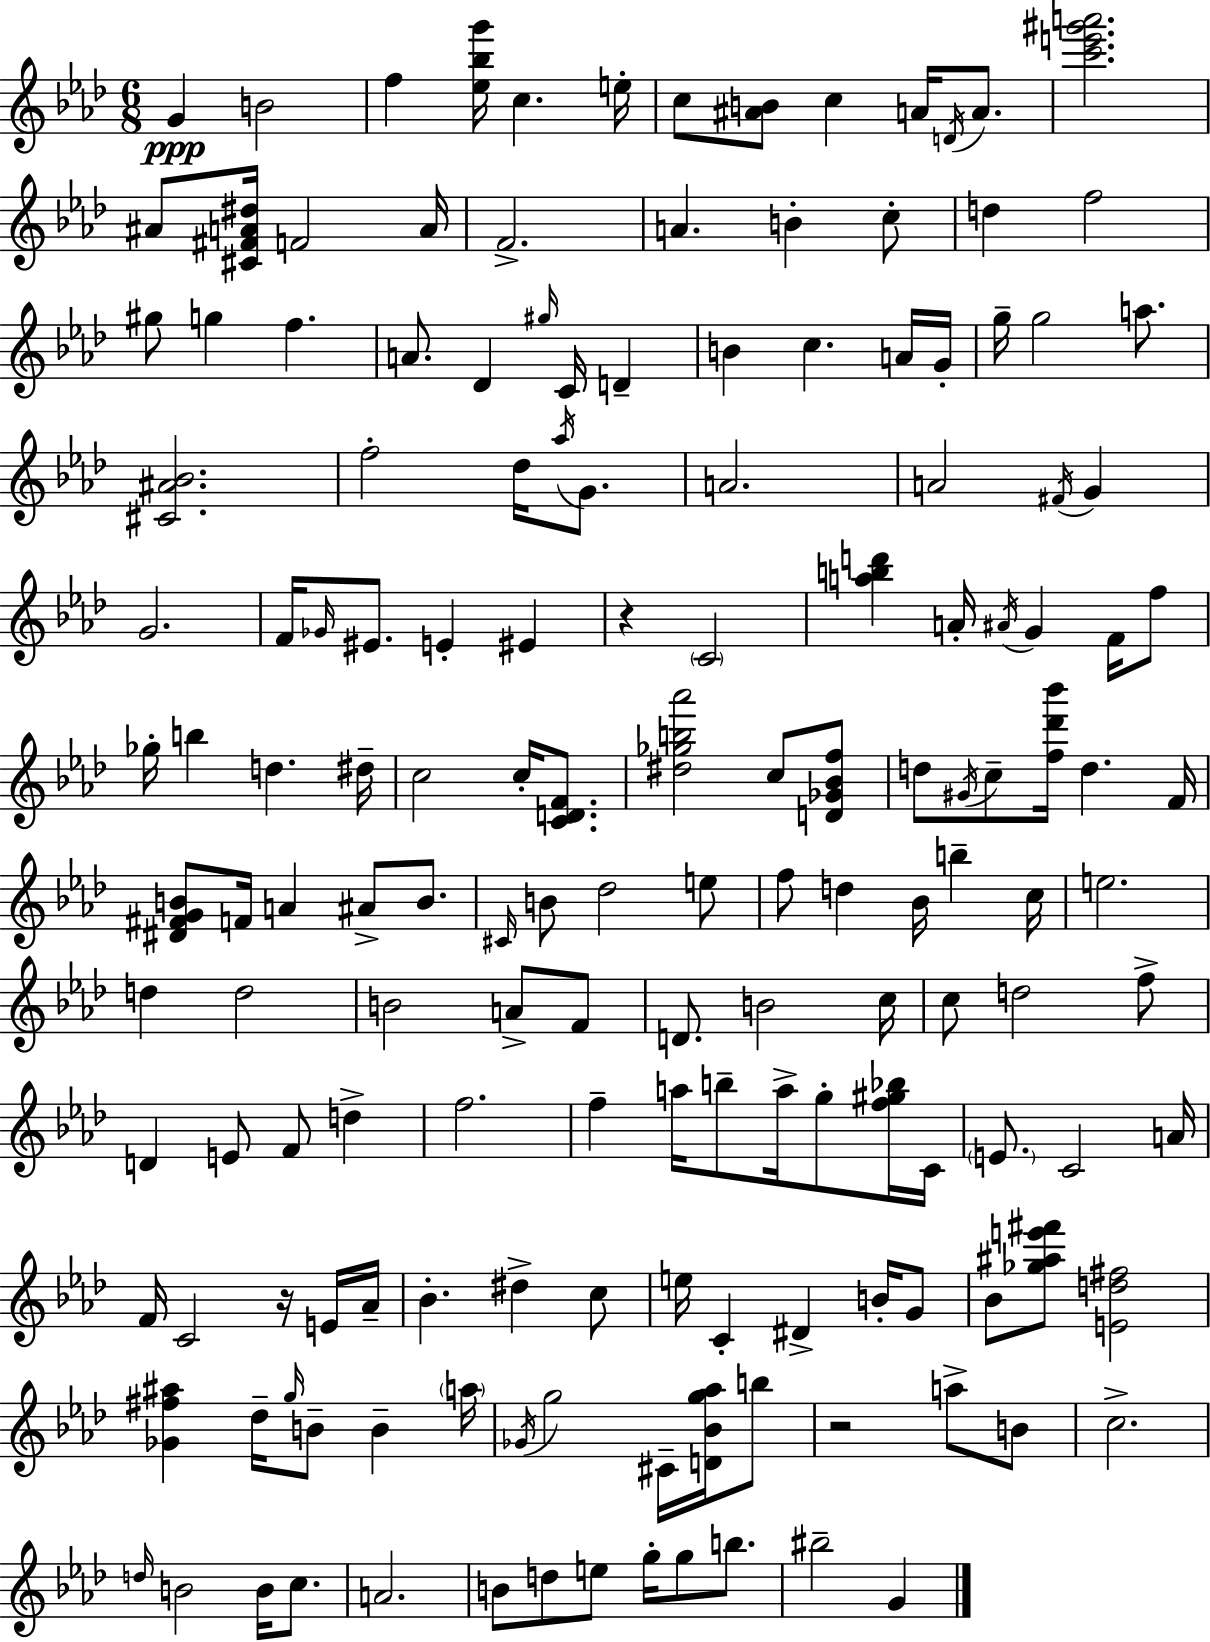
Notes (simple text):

G4/q B4/h F5/q [Eb5,Bb5,G6]/s C5/q. E5/s C5/e [A#4,B4]/e C5/q A4/s {D4/s} A4/e. [C6,E6,G#6,A6]/h. A#4/e [C#4,F#4,A4,D#5]/s F4/h A4/s F4/h. A4/q. B4/q C5/e D5/q F5/h G#5/e G5/q F5/q. A4/e. Db4/q {G#5/s} C4/s D4/q B4/q C5/q. A4/s G4/s G5/s G5/h A5/e. [C#4,A#4,Bb4]/h. F5/h Db5/s {Ab5/s} G4/e. A4/h. A4/h {F#4/s} G4/q G4/h. F4/s {Gb4/s} E#4/e. E4/q E#4/q R/q C4/h [A5,B5,D6]/q A4/s {A#4/s} G4/q F4/s F5/e Gb5/s B5/q D5/q. D#5/s C5/h C5/s [C4,D4,F4]/e. [D#5,Gb5,B5,Ab6]/h C5/e [D4,Gb4,Bb4,F5]/e D5/e {G#4/s} C5/e [F5,Db6,Bb6]/s D5/q. F4/s [D#4,F#4,G4,B4]/e F4/s A4/q A#4/e B4/e. {C#4/s} B4/e Db5/h E5/e F5/e D5/q Bb4/s B5/q C5/s E5/h. D5/q D5/h B4/h A4/e F4/e D4/e. B4/h C5/s C5/e D5/h F5/e D4/q E4/e F4/e D5/q F5/h. F5/q A5/s B5/e A5/s G5/e [F5,G#5,Bb5]/s C4/s E4/e. C4/h A4/s F4/s C4/h R/s E4/s Ab4/s Bb4/q. D#5/q C5/e E5/s C4/q D#4/q B4/s G4/e Bb4/e [Gb5,A#5,E6,F#6]/e [E4,D5,F#5]/h [Gb4,F#5,A#5]/q Db5/s {G5/s} B4/e B4/q A5/s {Gb4/s} G5/h C#4/s [D4,Bb4,G5,Ab5]/s B5/e R/h A5/e B4/e C5/h. {D5/s} B4/h B4/s C5/e. A4/h. B4/e D5/e E5/e G5/s G5/e B5/e. B#5/h G4/q